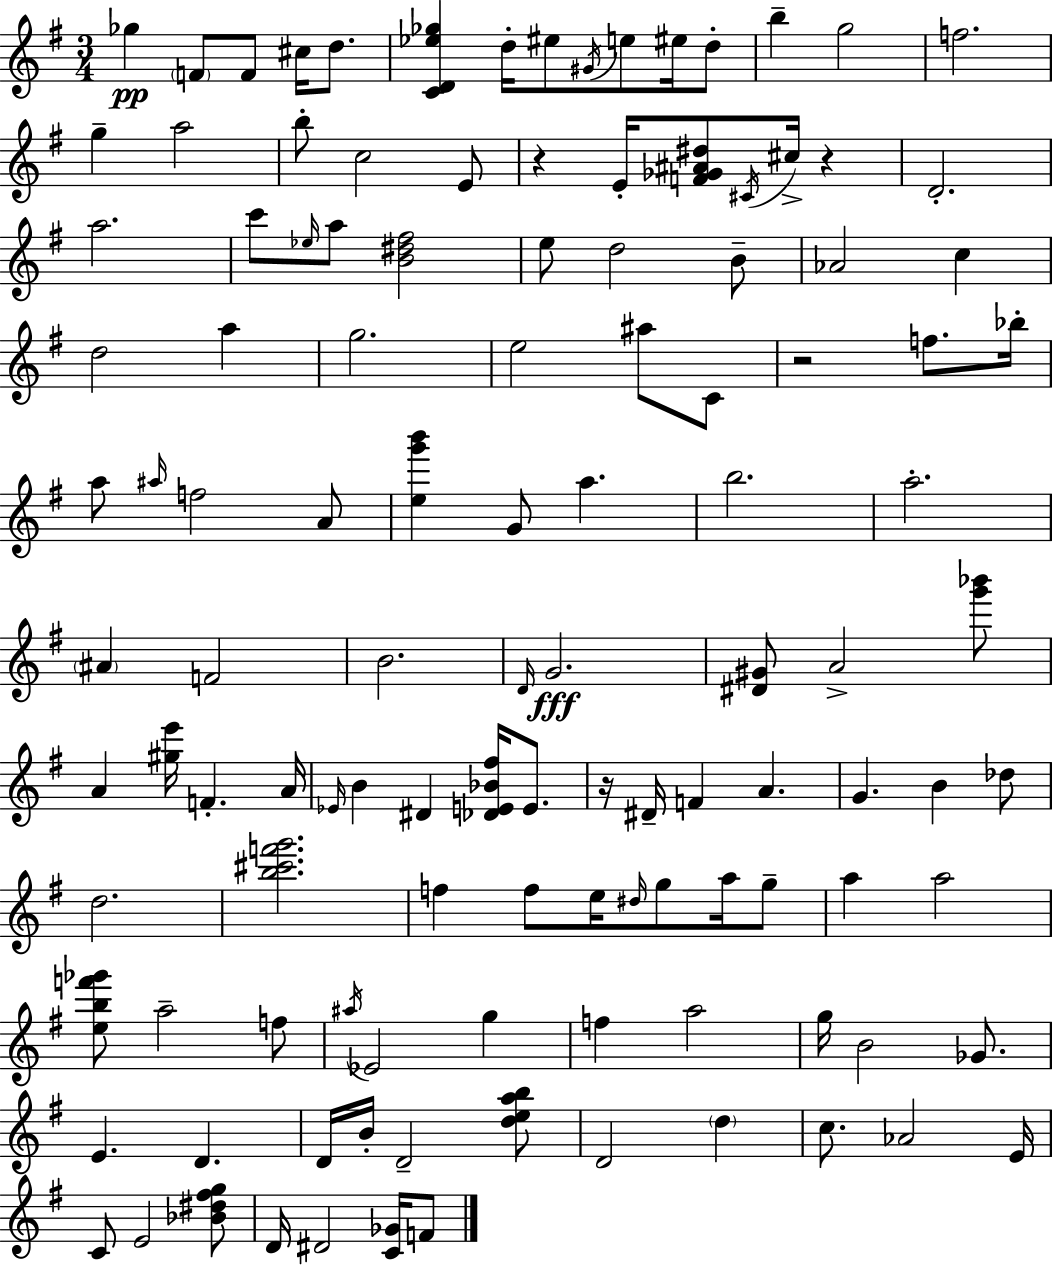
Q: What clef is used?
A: treble